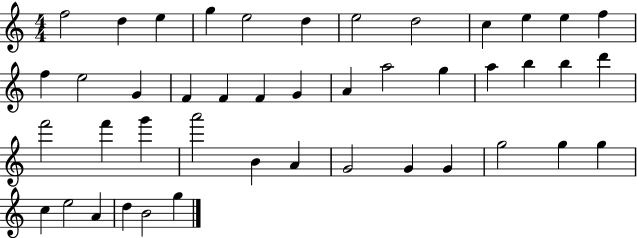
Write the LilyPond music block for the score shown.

{
  \clef treble
  \numericTimeSignature
  \time 4/4
  \key c \major
  f''2 d''4 e''4 | g''4 e''2 d''4 | e''2 d''2 | c''4 e''4 e''4 f''4 | \break f''4 e''2 g'4 | f'4 f'4 f'4 g'4 | a'4 a''2 g''4 | a''4 b''4 b''4 d'''4 | \break f'''2 f'''4 g'''4 | a'''2 b'4 a'4 | g'2 g'4 g'4 | g''2 g''4 g''4 | \break c''4 e''2 a'4 | d''4 b'2 g''4 | \bar "|."
}